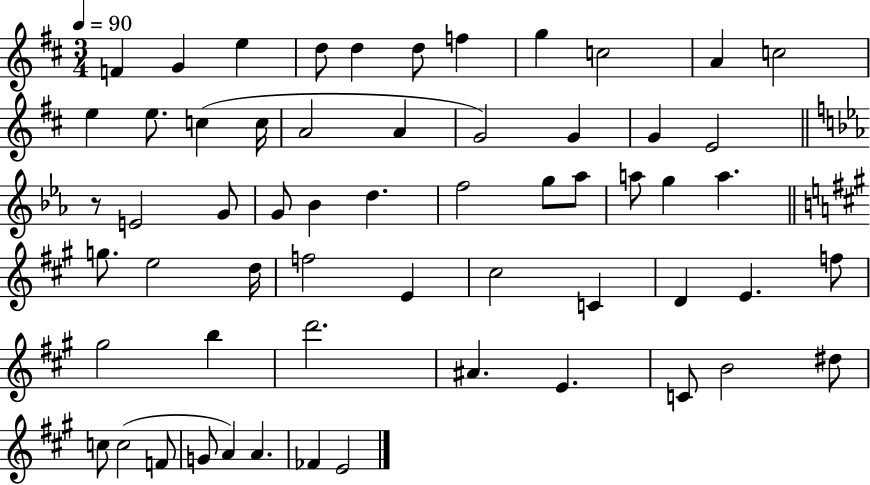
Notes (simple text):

F4/q G4/q E5/q D5/e D5/q D5/e F5/q G5/q C5/h A4/q C5/h E5/q E5/e. C5/q C5/s A4/h A4/q G4/h G4/q G4/q E4/h R/e E4/h G4/e G4/e Bb4/q D5/q. F5/h G5/e Ab5/e A5/e G5/q A5/q. G5/e. E5/h D5/s F5/h E4/q C#5/h C4/q D4/q E4/q. F5/e G#5/h B5/q D6/h. A#4/q. E4/q. C4/e B4/h D#5/e C5/e C5/h F4/e G4/e A4/q A4/q. Fb4/q E4/h